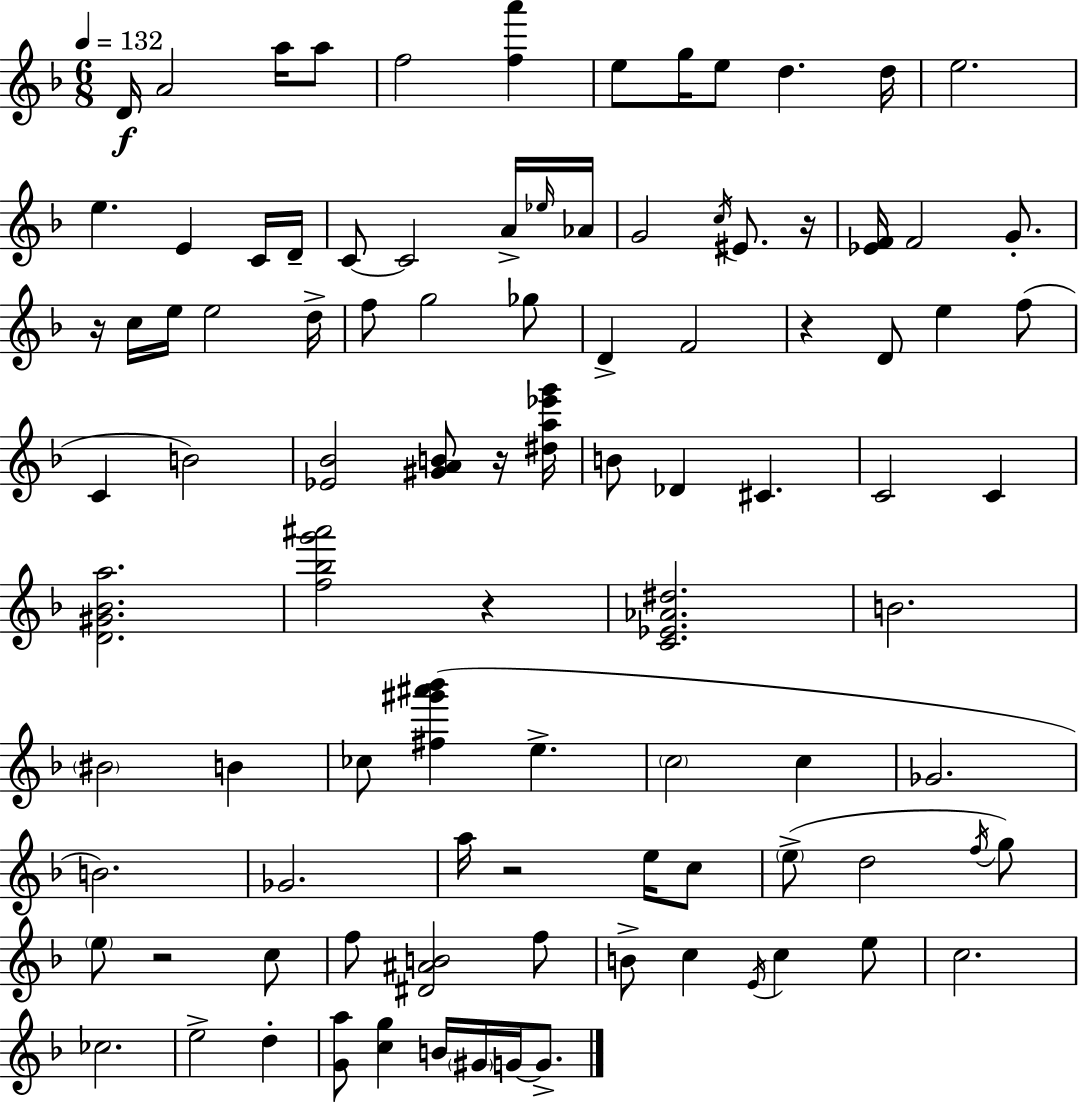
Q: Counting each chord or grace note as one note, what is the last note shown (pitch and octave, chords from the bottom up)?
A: G4